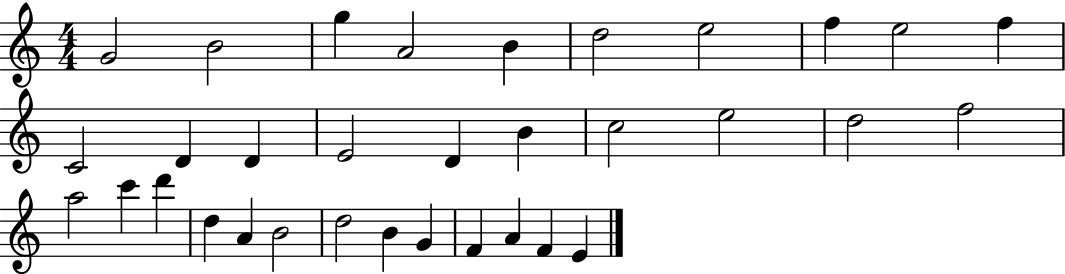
G4/h B4/h G5/q A4/h B4/q D5/h E5/h F5/q E5/h F5/q C4/h D4/q D4/q E4/h D4/q B4/q C5/h E5/h D5/h F5/h A5/h C6/q D6/q D5/q A4/q B4/h D5/h B4/q G4/q F4/q A4/q F4/q E4/q